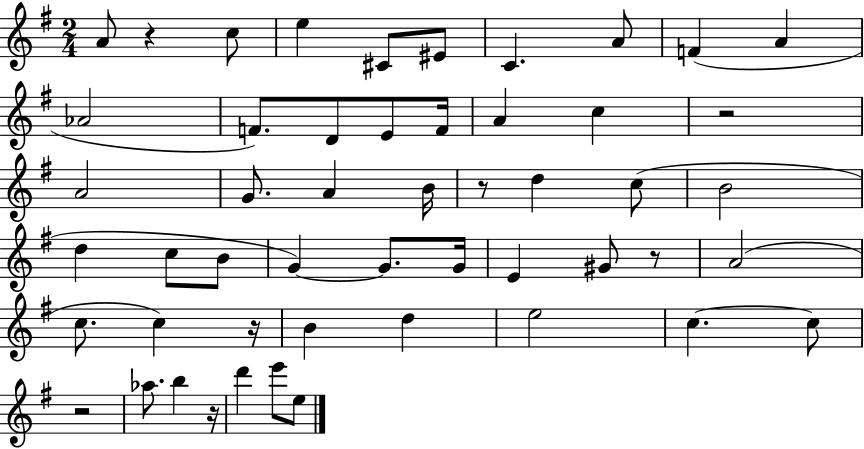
{
  \clef treble
  \numericTimeSignature
  \time 2/4
  \key g \major
  a'8 r4 c''8 | e''4 cis'8 eis'8 | c'4. a'8 | f'4( a'4 | \break aes'2 | f'8.) d'8 e'8 f'16 | a'4 c''4 | r2 | \break a'2 | g'8. a'4 b'16 | r8 d''4 c''8( | b'2 | \break d''4 c''8 b'8 | g'4~) g'8. g'16 | e'4 gis'8 r8 | a'2( | \break c''8. c''4) r16 | b'4 d''4 | e''2 | c''4.~ c''8 | \break r2 | aes''8. b''4 r16 | d'''4 e'''8 e''8 | \bar "|."
}